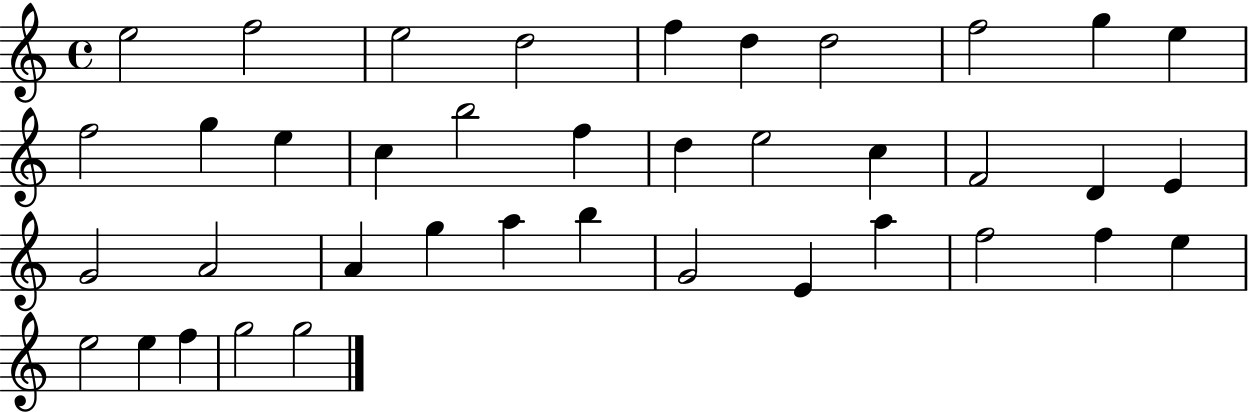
X:1
T:
M:C
L:1/8
K:C
e4 f4 | e4 d4 | f2 d2 d4 | f4 g2 e2 |
f4 g2 e2 | c2 b4 f2 | d2 e4 c2 | F4 D2 E2 |
G4 A4 | A2 g2 a2 b2 | G4 E2 a2 | f4 f2 e2 |
e4 e2 f2 | g4 g4 |]